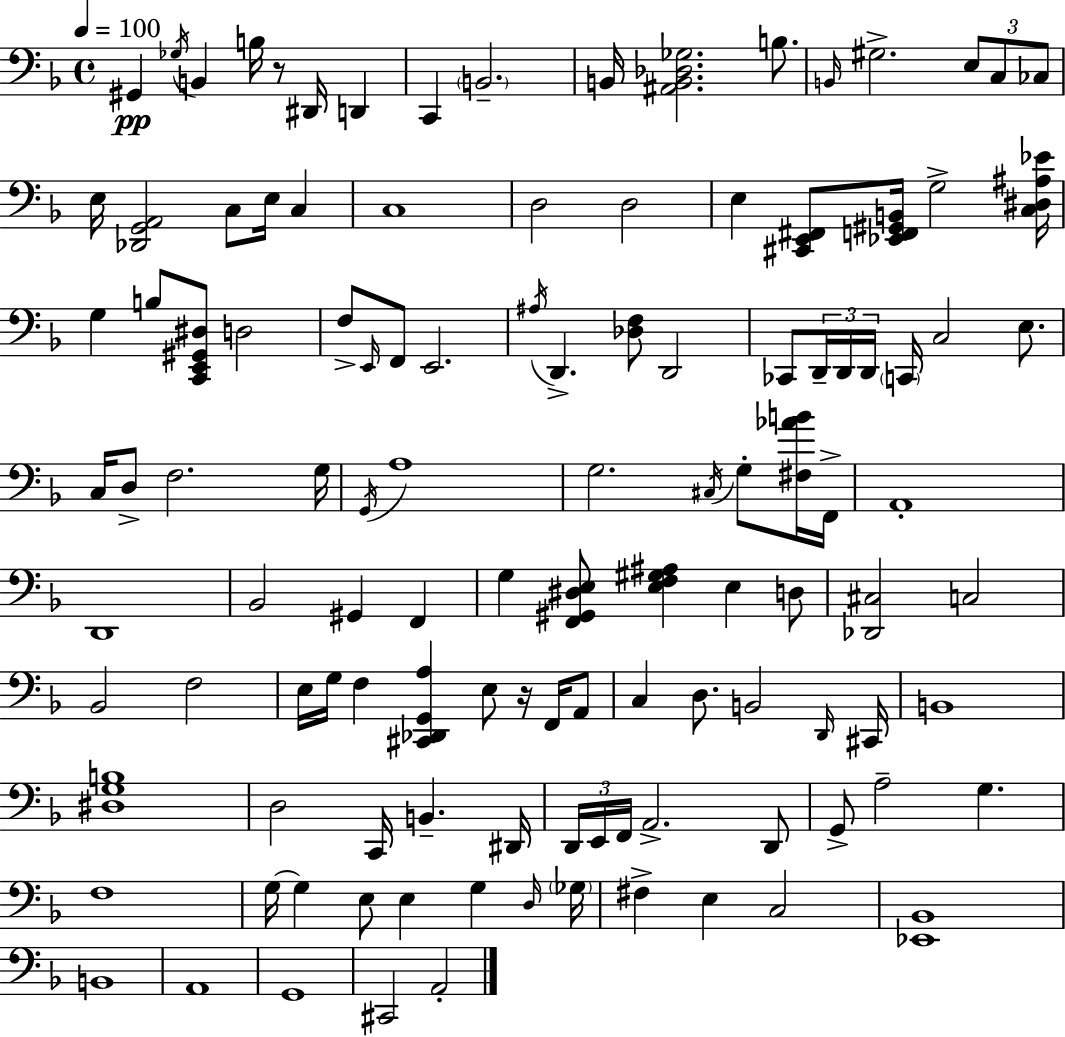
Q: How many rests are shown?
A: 2